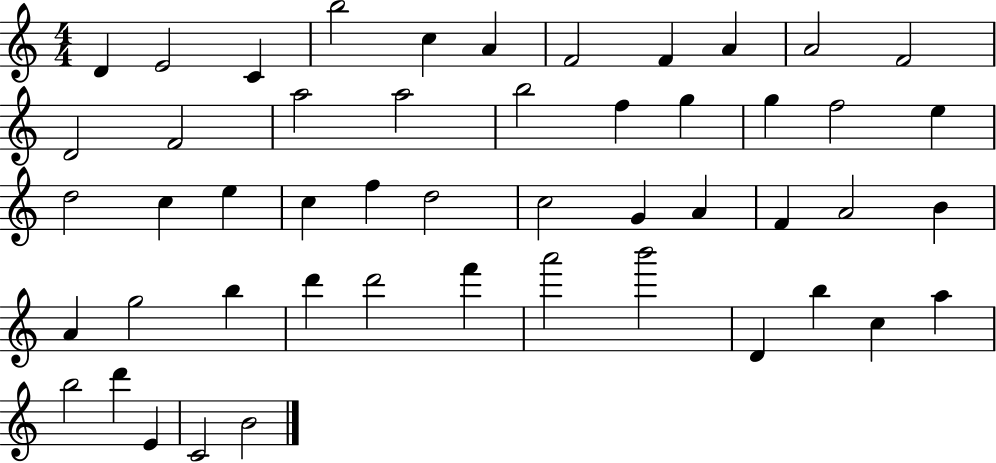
{
  \clef treble
  \numericTimeSignature
  \time 4/4
  \key c \major
  d'4 e'2 c'4 | b''2 c''4 a'4 | f'2 f'4 a'4 | a'2 f'2 | \break d'2 f'2 | a''2 a''2 | b''2 f''4 g''4 | g''4 f''2 e''4 | \break d''2 c''4 e''4 | c''4 f''4 d''2 | c''2 g'4 a'4 | f'4 a'2 b'4 | \break a'4 g''2 b''4 | d'''4 d'''2 f'''4 | a'''2 b'''2 | d'4 b''4 c''4 a''4 | \break b''2 d'''4 e'4 | c'2 b'2 | \bar "|."
}